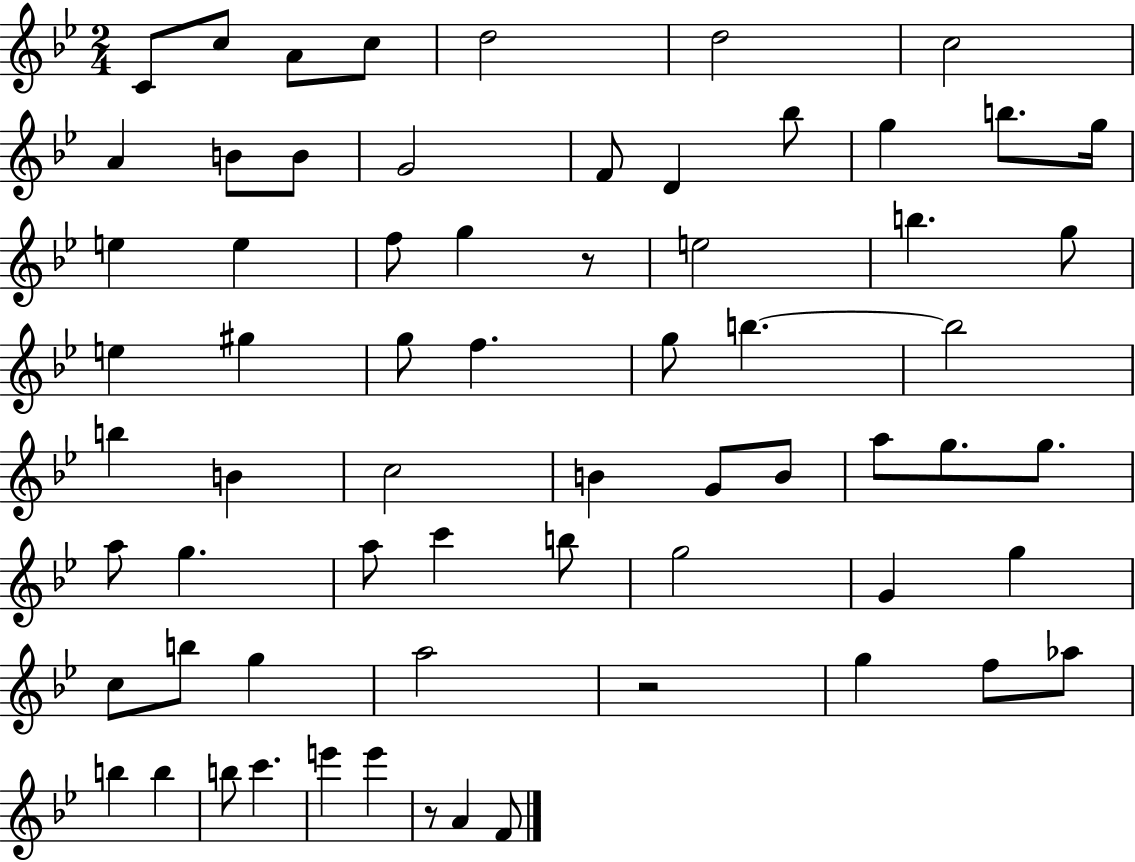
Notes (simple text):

C4/e C5/e A4/e C5/e D5/h D5/h C5/h A4/q B4/e B4/e G4/h F4/e D4/q Bb5/e G5/q B5/e. G5/s E5/q E5/q F5/e G5/q R/e E5/h B5/q. G5/e E5/q G#5/q G5/e F5/q. G5/e B5/q. B5/h B5/q B4/q C5/h B4/q G4/e B4/e A5/e G5/e. G5/e. A5/e G5/q. A5/e C6/q B5/e G5/h G4/q G5/q C5/e B5/e G5/q A5/h R/h G5/q F5/e Ab5/e B5/q B5/q B5/e C6/q. E6/q E6/q R/e A4/q F4/e